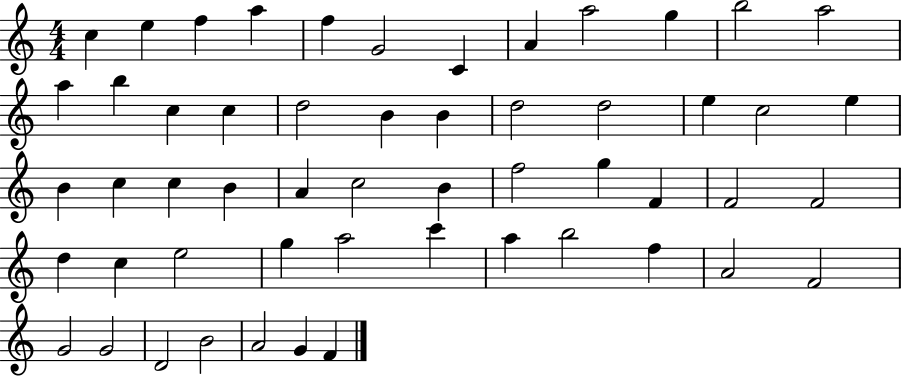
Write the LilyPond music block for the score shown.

{
  \clef treble
  \numericTimeSignature
  \time 4/4
  \key c \major
  c''4 e''4 f''4 a''4 | f''4 g'2 c'4 | a'4 a''2 g''4 | b''2 a''2 | \break a''4 b''4 c''4 c''4 | d''2 b'4 b'4 | d''2 d''2 | e''4 c''2 e''4 | \break b'4 c''4 c''4 b'4 | a'4 c''2 b'4 | f''2 g''4 f'4 | f'2 f'2 | \break d''4 c''4 e''2 | g''4 a''2 c'''4 | a''4 b''2 f''4 | a'2 f'2 | \break g'2 g'2 | d'2 b'2 | a'2 g'4 f'4 | \bar "|."
}